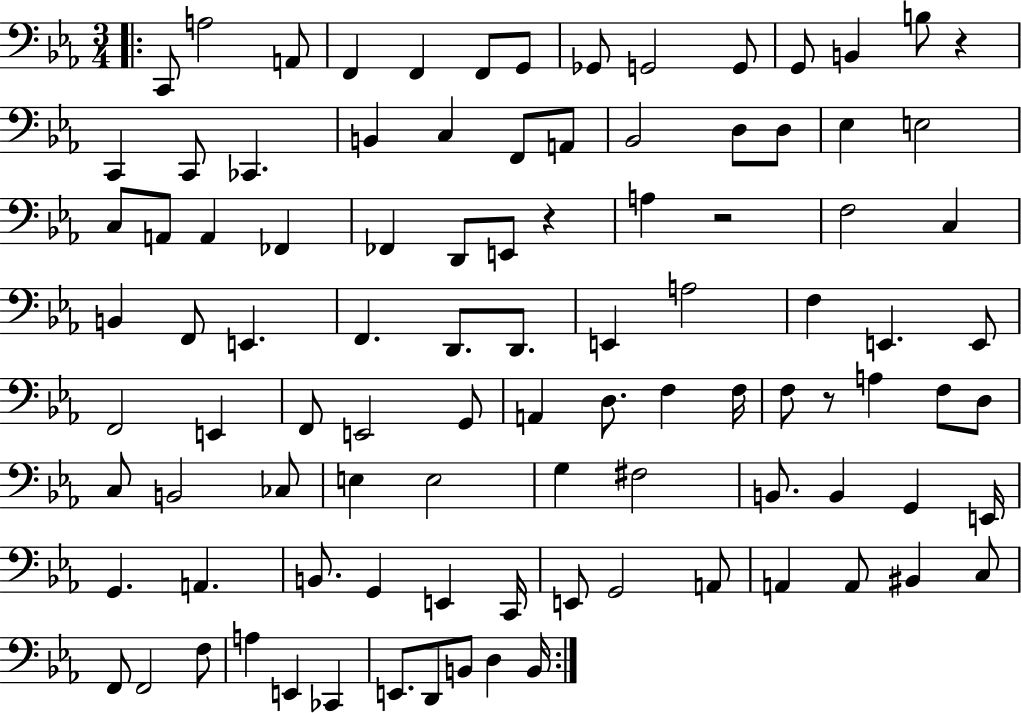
X:1
T:
M:3/4
L:1/8
K:Eb clef=bass
|: C,, =A,4 =A,, | F,,2 F,,2 F,, G,, | _G,, =G,,4 =G,, | G,, =B,,2 =B, z2 |
C,,2 C,, _C,,3 | =B,,2 C,2 F,, =A,, | B,,4 D, D, | E,2 =E,4 |
C, =A,, =A,,2 _F,,2 | _F,,2 D,, =E,, z2 | =A,2 z4 | F,4 C,2 |
=B,,2 F,, =E,,3 | F,,3 D,,3/2 D,,3/2 | =E,,2 =A,4 | F,2 =E,,3 =E,, |
F,,4 =E,,2 | F,, =E,,4 G,, | =A,,2 D,3/2 F,2 F,/2 | F, z =A,2 F, D, |
C, =B,,4 _C, | =E,2 =E,4 | G,2 ^F,4 | =B,,3/2 =B,,2 G,,2 =E,,/2 |
G,,3 =A,,3 | =B,,3/2 G,,2 =E,,2 C,,/2 | =E,, G,,4 =A,, | =A,,2 =A,, ^B,,2 C, |
F,, F,,4 F, | =A,2 =E,,2 _C,,2 | =E,,3/2 D,, =B,, D,2 =B,,/2 :|